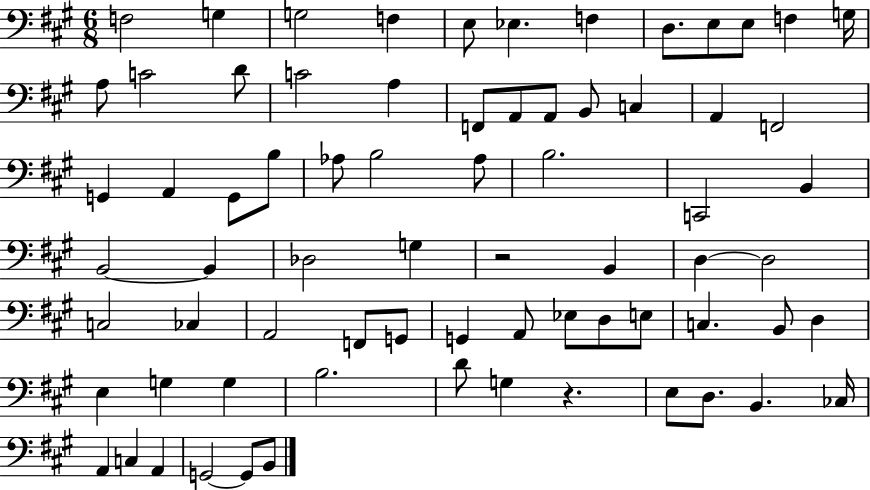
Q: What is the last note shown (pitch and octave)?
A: B2